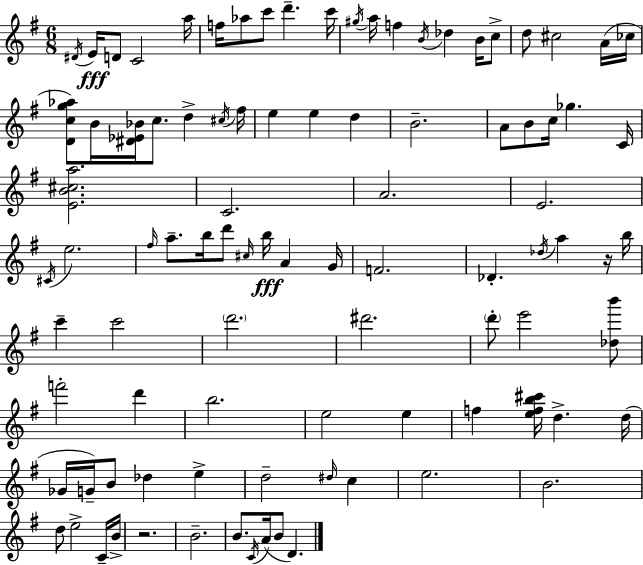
X:1
T:
M:6/8
L:1/8
K:G
{/^D/2} !fff!E/2 =D C4 a/2 | =f/2 _a c' !tenuto!d'3 c'/2 | {/^g/2} a/2 =f2 {/B/2} _d2 B/2 !accent!c | d ^c4 (A/2 _c/2 |
[Dcg_a]) B/2 [^D_E_B]/2 c3/2 !accent!=d2 {/^c/2} f/2 | e2 e2 d2 | !tenuto!B6 | A B c/2 _g3 C/2 |
[EB^ca]6 | C6 | A6 | E6 |
{/^C/2} e6 | {f/2} !tenuto!a3/2 b/2 d' {^c/2} !fff!b/2 A2 G/2 | =F6 | ._D3 {/_d/2} a2 z/2 b/2 |
!tenuto!c'2 c'4 | d'6 | ^d'6 | .d' e'4 [_db'] |
.=f'4 d'2 | b6 | e4 e2 | =f2 [e=fb^c']/2 !accent!d3 (d/2 |
_G/2 !tenuto!=G/2) B _d2 !accent!e2 | !tenuto!d4 {^d/2} c2 | e6 | B6 |
d !accent!e4 !tenuto!C/2 !accent!B/2 | z6 | !tenuto!B6 | B3/2 {/C/2} (A/2 B D3) |]